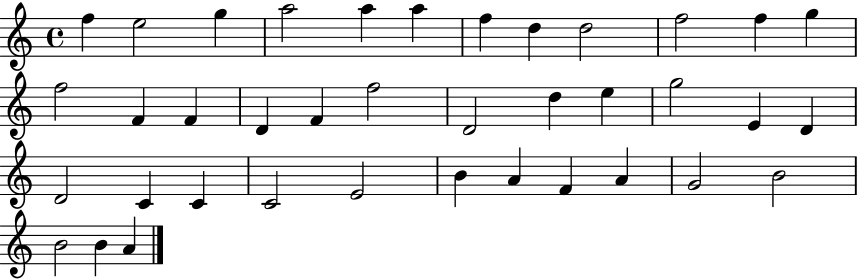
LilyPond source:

{
  \clef treble
  \time 4/4
  \defaultTimeSignature
  \key c \major
  f''4 e''2 g''4 | a''2 a''4 a''4 | f''4 d''4 d''2 | f''2 f''4 g''4 | \break f''2 f'4 f'4 | d'4 f'4 f''2 | d'2 d''4 e''4 | g''2 e'4 d'4 | \break d'2 c'4 c'4 | c'2 e'2 | b'4 a'4 f'4 a'4 | g'2 b'2 | \break b'2 b'4 a'4 | \bar "|."
}